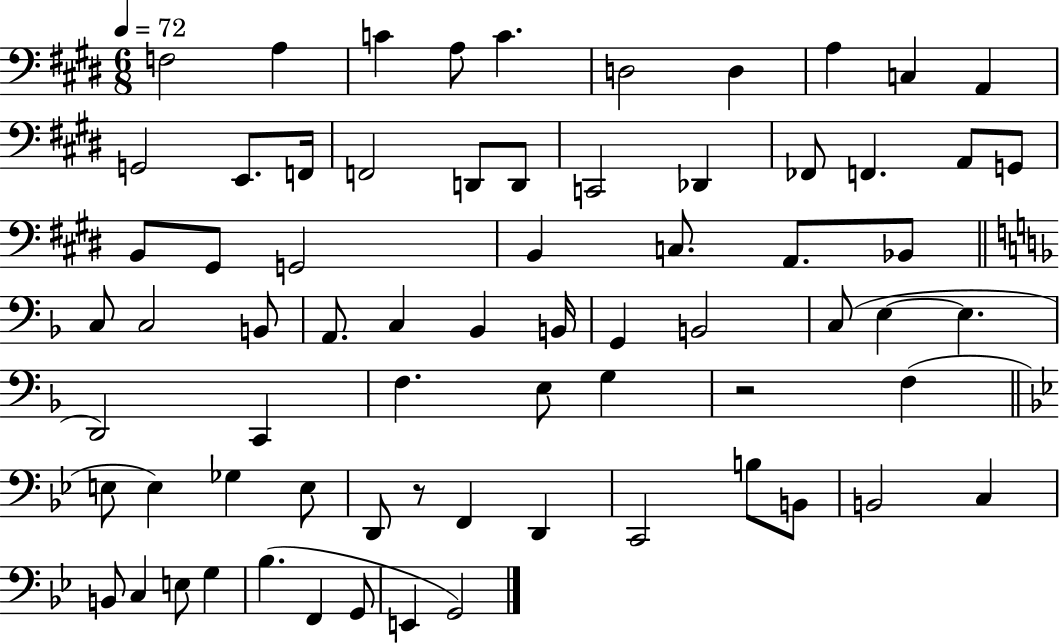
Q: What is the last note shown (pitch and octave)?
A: G2